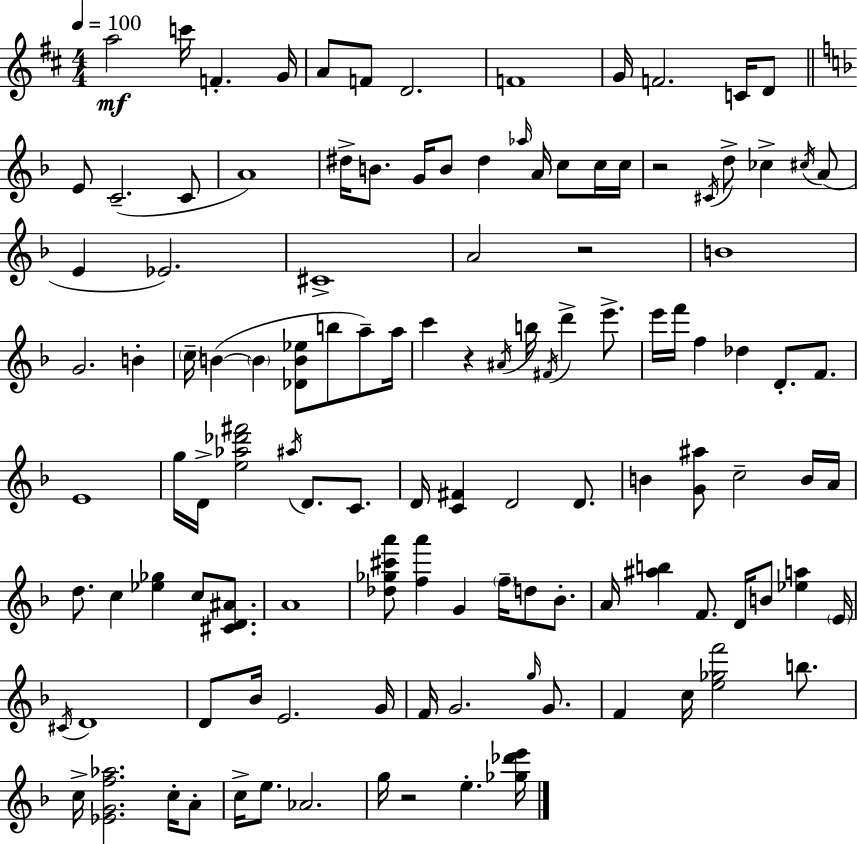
{
  \clef treble
  \numericTimeSignature
  \time 4/4
  \key d \major
  \tempo 4 = 100
  a''2\mf c'''16 f'4.-. g'16 | a'8 f'8 d'2. | f'1 | g'16 f'2. c'16 d'8 | \break \bar "||" \break \key d \minor e'8 c'2.--( c'8 | a'1) | dis''16-> b'8. g'16 b'8 dis''4 \grace { aes''16 } a'16 c''8 c''16 c''16 | r2 \acciaccatura { cis'16 } d''8-> ces''4-> \acciaccatura { cis''16 } a'8( | \break e'4 ees'2.) | cis'1-> | a'2 r2 | b'1 | \break g'2. b'4-. | \parenthesize c''16-- b'4~( \parenthesize b'4 <des' b' ees''>8 b''8 a''8--) a''16 | c'''4 r4 \acciaccatura { ais'16 } b''16 \acciaccatura { fis'16 } d'''4-> e'''8.-> | e'''16 f'''16 f''4 des''4 d'8.-. f'8. | \break e'1 | g''16 d'16-> <e'' aes'' des''' fis'''>2 \acciaccatura { ais''16 } d'8. c'8. | d'16 <c' fis'>4 d'2 d'8. | b'4 <g' ais''>8 c''2-- b'16 a'16 | \break d''8. c''4 <ees'' ges''>4 c''8 <cis' d' ais'>8. | a'1 | <des'' ges'' cis''' a'''>8 <f'' a'''>4 g'4 \parenthesize f''16-- d''8 bes'8.-. | a'16 <ais'' b''>4 f'8. d'16 b'8 <ees'' a''>4 \parenthesize e'16 | \break \acciaccatura { cis'16 } d'1 | d'8 bes'16 e'2. g'16 | f'16 g'2. \grace { g''16 } g'8. | f'4 c''16 <e'' ges'' f'''>2 b''8. | \break c''16-> <ees' g' f'' aes''>2. c''16-. a'8-. | c''16-> e''8. aes'2. | g''16 r2 e''4.-. <ges'' des''' e'''>16 | \bar "|."
}